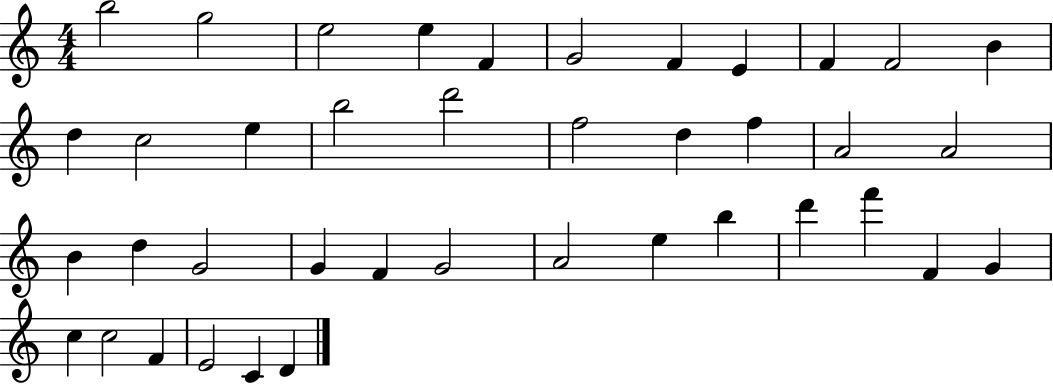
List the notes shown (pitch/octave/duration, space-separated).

B5/h G5/h E5/h E5/q F4/q G4/h F4/q E4/q F4/q F4/h B4/q D5/q C5/h E5/q B5/h D6/h F5/h D5/q F5/q A4/h A4/h B4/q D5/q G4/h G4/q F4/q G4/h A4/h E5/q B5/q D6/q F6/q F4/q G4/q C5/q C5/h F4/q E4/h C4/q D4/q